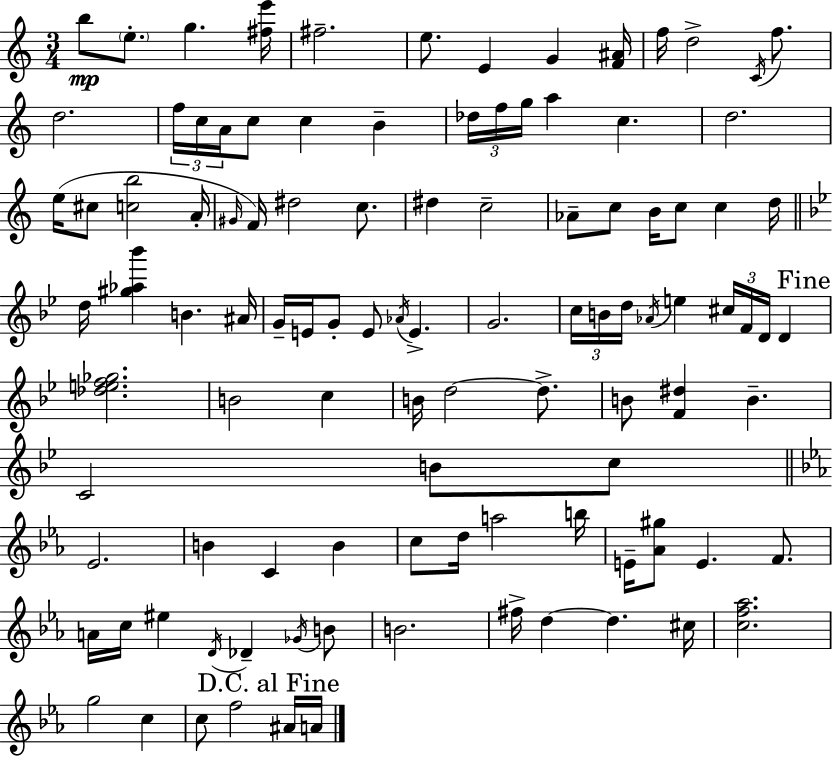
{
  \clef treble
  \numericTimeSignature
  \time 3/4
  \key a \minor
  b''8\mp \parenthesize e''8.-. g''4. <fis'' e'''>16 | fis''2.-- | e''8. e'4 g'4 <f' ais'>16 | f''16 d''2-> \acciaccatura { c'16 } f''8. | \break d''2. | \tuplet 3/2 { f''16 c''16 a'16 } c''8 c''4 b'4-- | \tuplet 3/2 { des''16 f''16 g''16 } a''4 c''4. | d''2. | \break e''16( cis''8 <c'' b''>2 a'16-. | \grace { gis'16 }) f'16 dis''2 c''8. | dis''4 c''2-- | aes'8-- c''8 b'16 c''8 c''4 d''16 | \break \bar "||" \break \key g \minor d''16 <gis'' aes'' bes'''>4 b'4. ais'16 | g'16-- e'16 g'8-. e'8 \acciaccatura { aes'16 } e'4.-> | g'2. | \tuplet 3/2 { c''16 b'16 d''16 } \acciaccatura { aes'16 } e''4 \tuplet 3/2 { cis''16 f'16 d'16 } d'4 | \break \once \override Score.RehearsalMark.break-visibility = #begin-of-line-invisible \once \override Score.RehearsalMark.self-alignment-X = #RIGHT \mark "Fine" <des'' e'' f'' ges''>2. | b'2 c''4 | b'16 d''2~ d''8.-> | b'8 <f' dis''>4 b'4.-- | \break c'2 b'8 c''8 | \bar "||" \break \key ees \major ees'2. | b'4 c'4 b'4 | c''8 d''16 a''2 b''16 | e'16-- <aes' gis''>8 e'4. f'8. | \break a'16 c''16 eis''4 \acciaccatura { d'16 } des'4-- \acciaccatura { ges'16 } b'8 | b'2. | fis''16-> d''4~ d''4. cis''16 | <c'' f'' aes''>2. | \break g''2 c''4 | c''8 f''2 ais'16 a'16 | \once \override Score.RehearsalMark.break-visibility = #begin-of-line-invisible \once \override Score.RehearsalMark.self-alignment-X = #RIGHT \mark "D.C. al Fine" \bar "|."
}